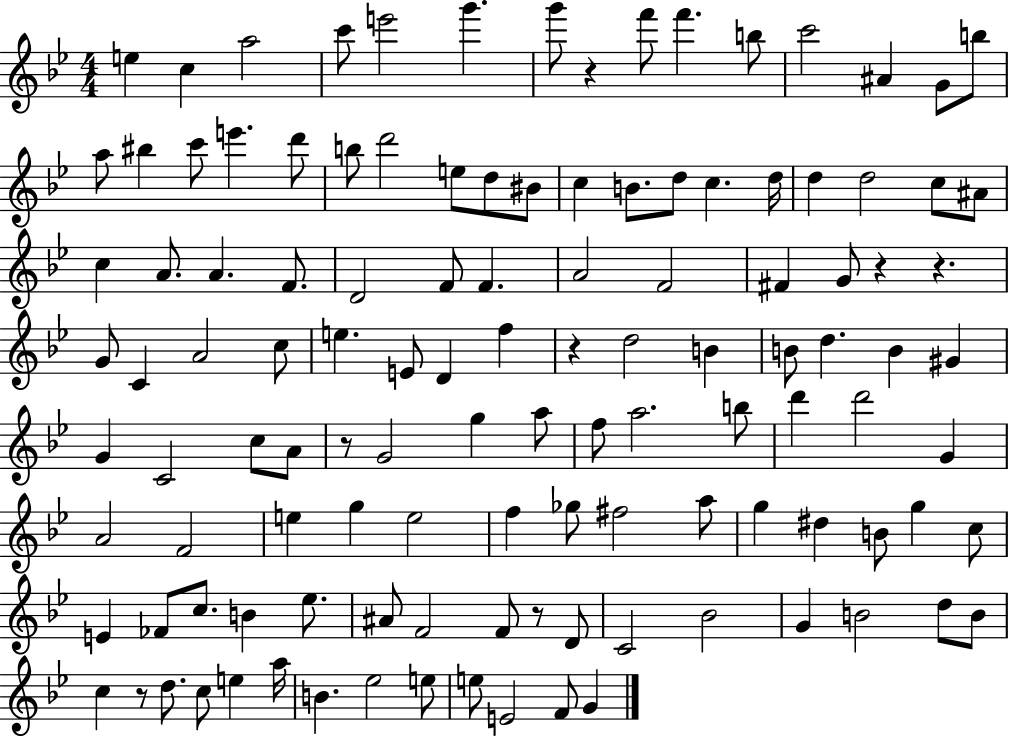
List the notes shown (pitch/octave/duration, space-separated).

E5/q C5/q A5/h C6/e E6/h G6/q. G6/e R/q F6/e F6/q. B5/e C6/h A#4/q G4/e B5/e A5/e B#5/q C6/e E6/q. D6/e B5/e D6/h E5/e D5/e B#4/e C5/q B4/e. D5/e C5/q. D5/s D5/q D5/h C5/e A#4/e C5/q A4/e. A4/q. F4/e. D4/h F4/e F4/q. A4/h F4/h F#4/q G4/e R/q R/q. G4/e C4/q A4/h C5/e E5/q. E4/e D4/q F5/q R/q D5/h B4/q B4/e D5/q. B4/q G#4/q G4/q C4/h C5/e A4/e R/e G4/h G5/q A5/e F5/e A5/h. B5/e D6/q D6/h G4/q A4/h F4/h E5/q G5/q E5/h F5/q Gb5/e F#5/h A5/e G5/q D#5/q B4/e G5/q C5/e E4/q Fb4/e C5/e. B4/q Eb5/e. A#4/e F4/h F4/e R/e D4/e C4/h Bb4/h G4/q B4/h D5/e B4/e C5/q R/e D5/e. C5/e E5/q A5/s B4/q. Eb5/h E5/e E5/e E4/h F4/e G4/q